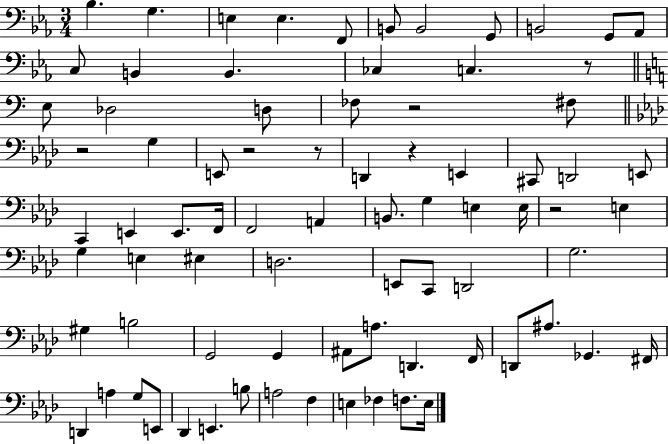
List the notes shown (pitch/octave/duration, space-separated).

Bb3/q. G3/q. E3/q E3/q. F2/e B2/e B2/h G2/e B2/h G2/e Ab2/e C3/e B2/q B2/q. Cb3/q C3/q. R/e E3/e Db3/h D3/e Fb3/e R/h F#3/e R/h G3/q E2/e R/h R/e D2/q R/q E2/q C#2/e D2/h E2/e C2/q E2/q E2/e. F2/s F2/h A2/q B2/e. G3/q E3/q E3/s R/h E3/q G3/q E3/q E#3/q D3/h. E2/e C2/e D2/h G3/h. G#3/q B3/h G2/h G2/q A#2/e A3/e. D2/q. F2/s D2/e A#3/e. Gb2/q. F#2/s D2/q A3/q G3/e E2/e Db2/q E2/q. B3/e A3/h F3/q E3/q Fb3/q F3/e. E3/s